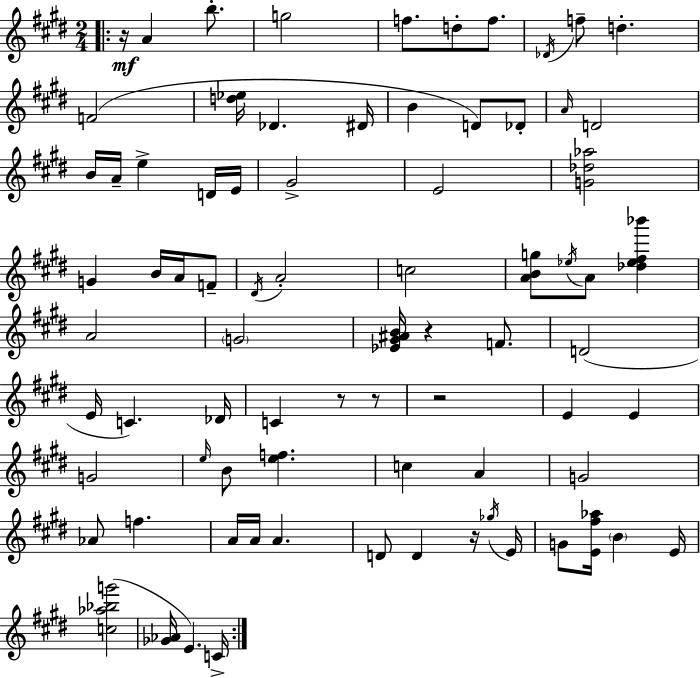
X:1
T:
M:2/4
L:1/8
K:E
|: !mf!z/2 A2 .b3/2 | =g4 | =f3/2 .=d =f3/2 | {/_D/2} !tenuto!=f .=d3 |
(=F4 | [=d_e]/2 _D3 ^D/2 | B2 =D) ._D | {A/2} =D4 |
B/2 !tenuto!A/2 !accent!e2 =D/2 E/2 | !accent!G4 | E4 | [=G_d_a]4 |
=G2 B/2 A/2 !tenuto!=F | {/D/2} .A4 | =c4 | [AB=g] {/_e/2} A [_d_ef_b']2 |
A4 | =G4 | [_EG^AB]/2 z2 =F3/2 | (=D4 |
E/2 =C3) _D/2 | =C2 z z | z4 | E2 E2 |
=G4 | {e/2} B [e=f]3 | =c2 A2 | =G4 |
_A =f3 | A/2 A/2 A3 | =D =D2 z/2 {/_g/2} E/2 | =G [Ef_a]/2 B2 E/2 |
([=c_a_b=g']4 | [_G_A]/2 E3) !accent!=C/2 :|